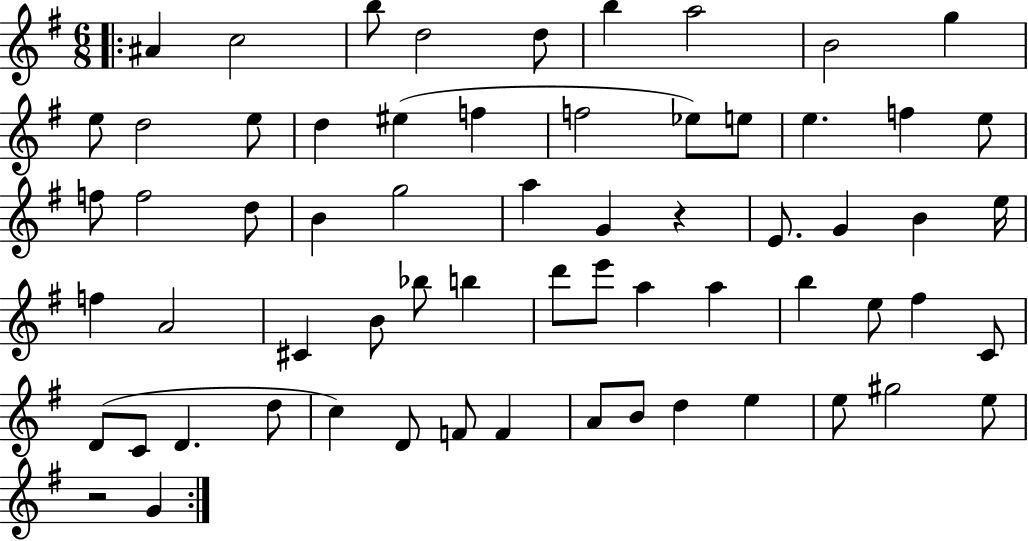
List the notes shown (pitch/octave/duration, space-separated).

A#4/q C5/h B5/e D5/h D5/e B5/q A5/h B4/h G5/q E5/e D5/h E5/e D5/q E#5/q F5/q F5/h Eb5/e E5/e E5/q. F5/q E5/e F5/e F5/h D5/e B4/q G5/h A5/q G4/q R/q E4/e. G4/q B4/q E5/s F5/q A4/h C#4/q B4/e Bb5/e B5/q D6/e E6/e A5/q A5/q B5/q E5/e F#5/q C4/e D4/e C4/e D4/q. D5/e C5/q D4/e F4/e F4/q A4/e B4/e D5/q E5/q E5/e G#5/h E5/e R/h G4/q